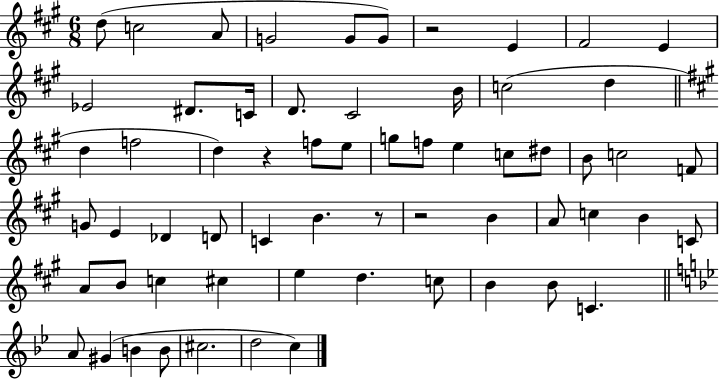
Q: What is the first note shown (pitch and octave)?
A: D5